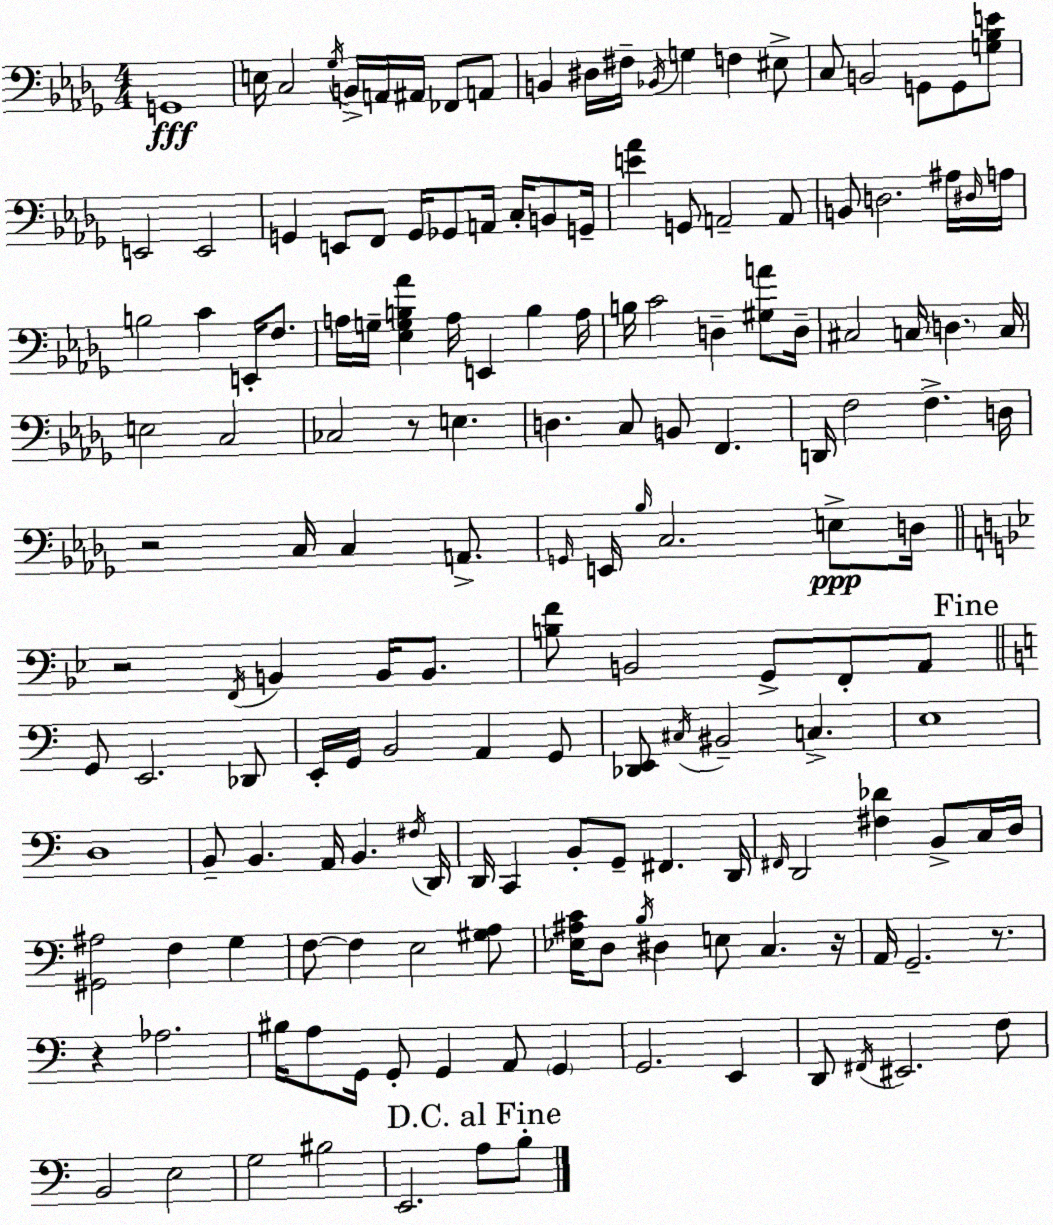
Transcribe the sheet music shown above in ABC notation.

X:1
T:
M:4/4
L:1/8
K:Bbm clef=bass
!fff!=G,,8 | =E,/2 C,4 {/G,/2} !accent!=B,,/2 =A,,/2 ^A,,/2 _F,, =A,, | =B,,2 ^D,/2 !tenuto!^F,/2 {/_B,,/2} =G,2 =F,2 !accent!^E, | C, =B,,4 =G,, =G,, [=G,_B,=E] |
=E,,4 =E,,4 | =G,,2 =E,, F,, =G,,/2 _G,, =A,,/2 .C,/2 =B,, !tenuto!=G,,/2 | [=EA]2 =G,, !tenuto!=A,,4 =A,, | =B,, =D,6 ^A,/2 {^D,/2} =A,/2 |
=B,4 C2 .=E,,/2 F,3/2 | =A,/2 !tenuto!=G,/2 [E,=G,=B,_A]2 =A,/2 =E,,2 =B,2 =A,/2 | =B,/2 C4 !tenuto!=D,2 [^G,=A] !tenuto!=D,/2 | ^C,4 =C,/2 =D,3 =C,/2 |
=E,4 C,4 | _C,4 z =E,3 | =D,3 C, =B,, F,,3 | =D,,/2 F,4 !accent!F,3 =D,/2 |
z4 C,/2 C,2 !accent!=A,,3/2 | {=G,,/2} =E,,/2 {B,/2} C,6 !ppp!!accent!=E, =D,/2 ||
K:Gm clef=bass
z4 {/F,,/2} =B,,2 =B,,/2 =B,,3/2 | [=B,F] =B,,4 !accent!G,, .F,, A,, "^Fine"||
K:C clef=bass
G,, E,,6 _D,, | .E,,/2 G,,/2 B,,4 A,,2 G,, | [_D,,E,,] {/^C,/2} !tenuto!^B,,4 !accent!=C,3 | E,8 |
D,8 | !tenuto!B,, B,,3 A,,/2 B,,3 {/^F,/2} D,,/2 | D,,/2 C,,2 .B,, !tenuto!G,, ^F,,3 D,,/2 | {^F,,/2} D,,4 [^F,_D]2 !accent!B,, C,/2 =D,/2 |
[^G,,^A,]4 F,2 =G,2 | F,- F,2 E,4 [^G,A,] | [_E,^A,C]/2 D, {/B,/2} ^D,2 =E, C,3 z/2 | A,,/2 !tenuto!G,,6 z3/2 |
z2 _A,6 | ^B,/2 A, G,,/2 .G,, G,,2 A,, G,,2 | G,,6 E,,2 | D,, {/^F,,/2} ^E,,6 =F, |
B,,4 E,4 | G,4 ^B,4 | E,,6 A, .B, "^D.C. al Fine"|]